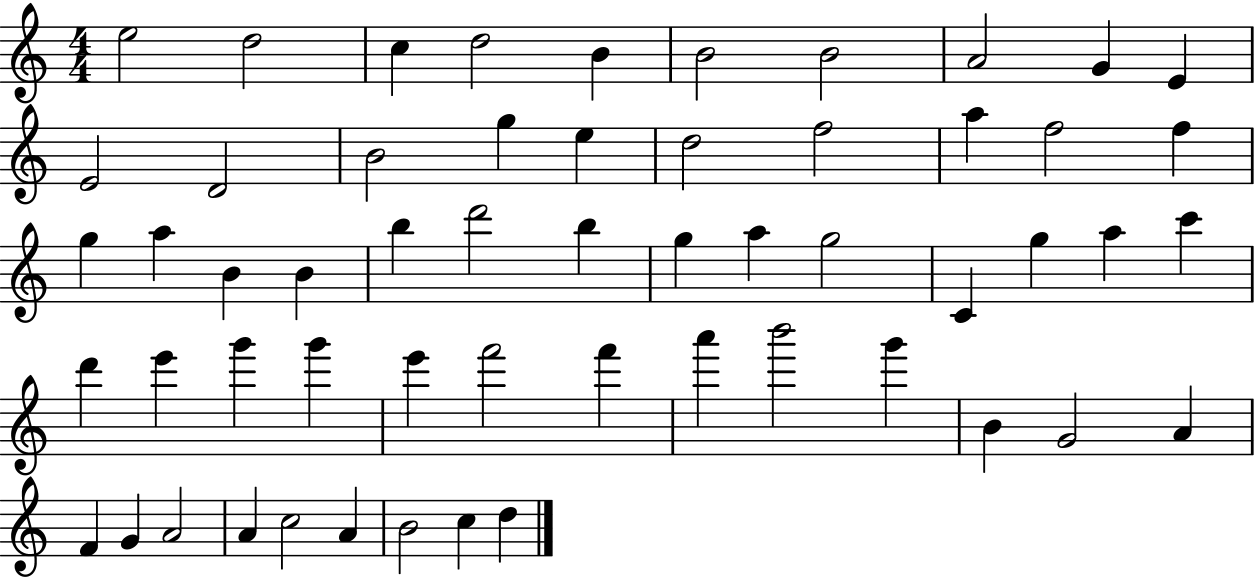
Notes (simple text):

E5/h D5/h C5/q D5/h B4/q B4/h B4/h A4/h G4/q E4/q E4/h D4/h B4/h G5/q E5/q D5/h F5/h A5/q F5/h F5/q G5/q A5/q B4/q B4/q B5/q D6/h B5/q G5/q A5/q G5/h C4/q G5/q A5/q C6/q D6/q E6/q G6/q G6/q E6/q F6/h F6/q A6/q B6/h G6/q B4/q G4/h A4/q F4/q G4/q A4/h A4/q C5/h A4/q B4/h C5/q D5/q